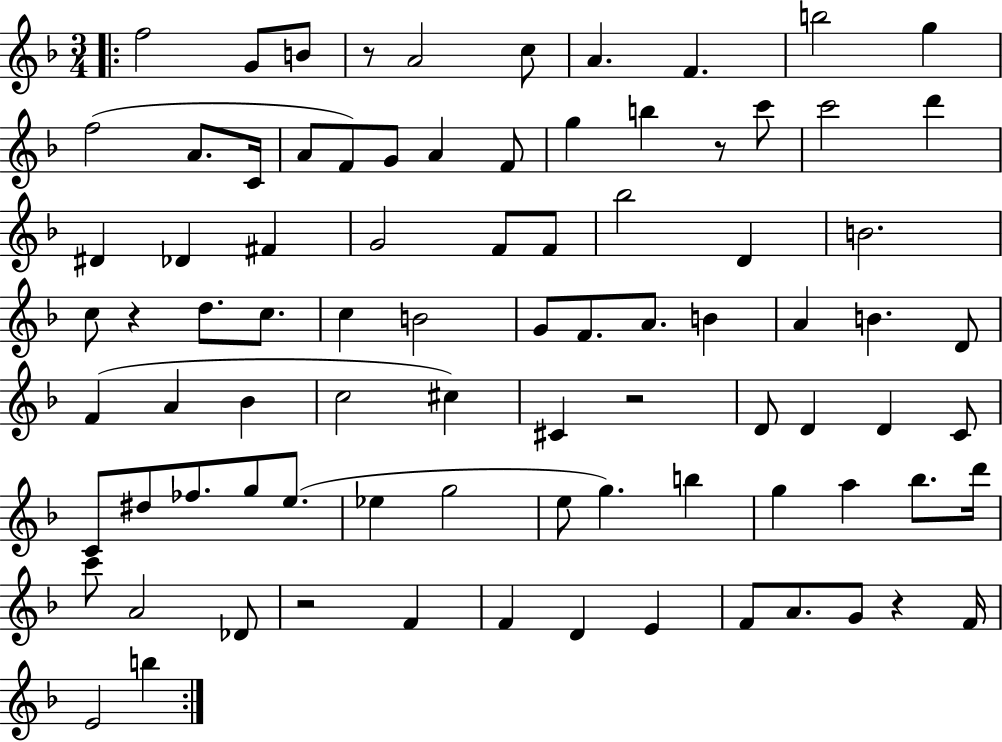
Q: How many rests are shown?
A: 6